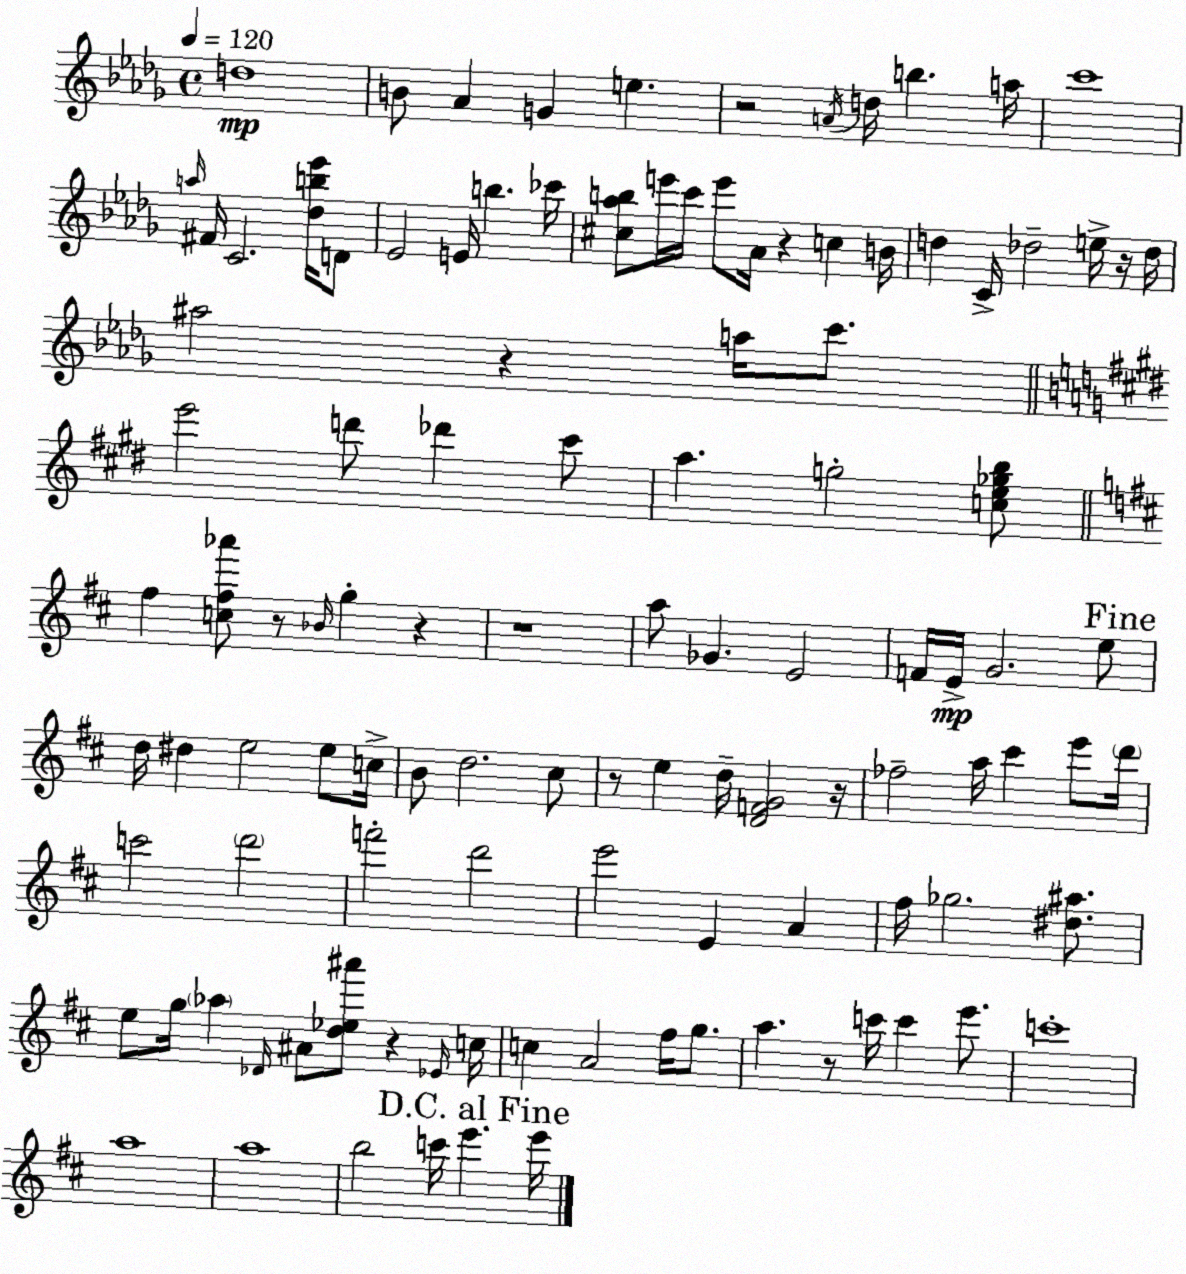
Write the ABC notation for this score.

X:1
T:
M:C
L:1/8
Q:1/4=120
K:Bbm
!mp!=d8 | =B A2 =G2 =e3 | z4 {/=A/2} =d/2 =b3 =a/2 | c'8 |
{=a/2} ^F/2 C6 [d=be']/2 =D | E4 =E/2 =b3 _c'/2 | [^ca=b] =e'/2 =c'/2 =e' A/2 z2 =c2 =B/2 | =d2 !accent!C/2 !tenuto!_d4 !accent!=e/2 z/2 _d/2 |
^a4 z2 =a/2 c'3/2 ||
K:E
e'4 =d' _d'2 c' | a3 .=g4 [=ce_gb] ||
K:D
f2 [=cf_a'] z {_B/2} .g2 z2 | z8 | a _G3 E4 | =F/2 !mp!!accent!E/2 G6 e "^Fine"|
d/2 ^d2 e4 e !accent!=c/2 | B d6 c | z e2 !tenuto!d/2 [D=FG]4 z/2 | !tenuto!_f4 a/2 c'2 e' d'/2 |
=c'4 d'4 | .=f'4 d'4 | e'4 E2 A2 | f/2 _g6 [^d^a]3/2 |
e g/2 _a2 {_D/2} ^A [=d_e^a'] z2 {_E/2} =c/2 | =c2 A4 f/2 g3/2 | a3 z =c'/2 =c'2 e'3/2 | .=c'8 |
a8 | a8 | b4 =c'/2 e'3 e'/2 "^D.C. al Fine"|]